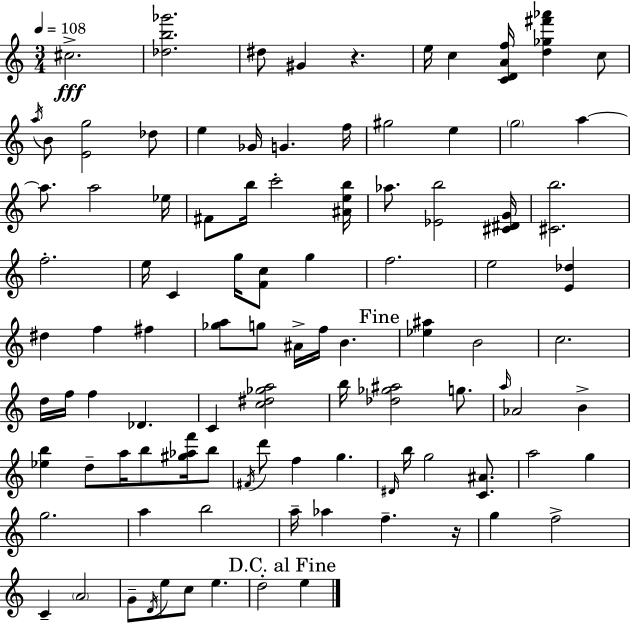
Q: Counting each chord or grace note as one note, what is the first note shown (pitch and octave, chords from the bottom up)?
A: C#5